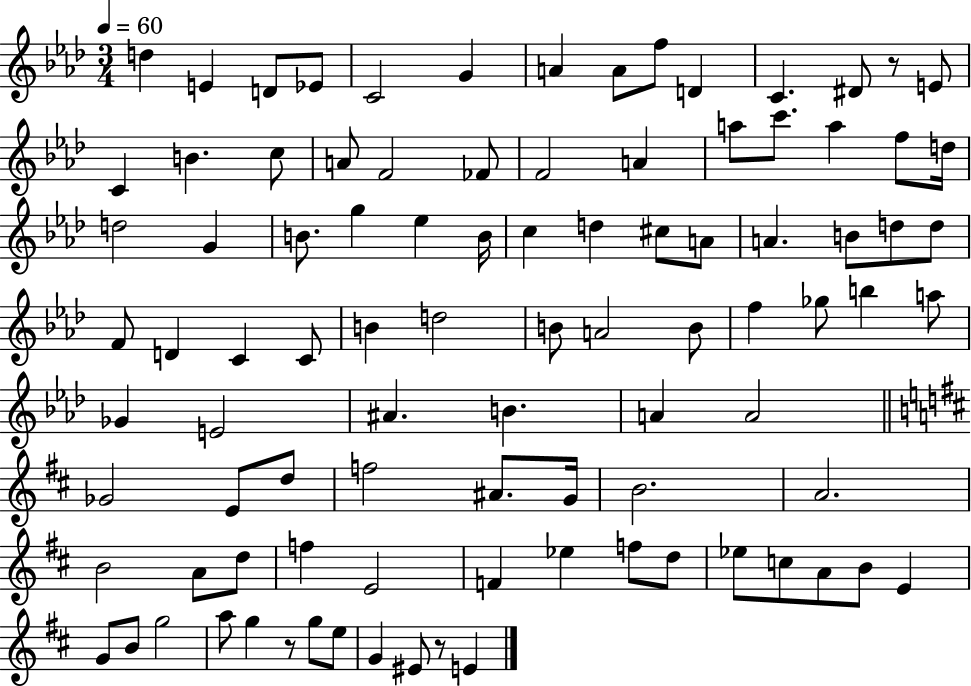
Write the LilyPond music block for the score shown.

{
  \clef treble
  \numericTimeSignature
  \time 3/4
  \key aes \major
  \tempo 4 = 60
  d''4 e'4 d'8 ees'8 | c'2 g'4 | a'4 a'8 f''8 d'4 | c'4. dis'8 r8 e'8 | \break c'4 b'4. c''8 | a'8 f'2 fes'8 | f'2 a'4 | a''8 c'''8. a''4 f''8 d''16 | \break d''2 g'4 | b'8. g''4 ees''4 b'16 | c''4 d''4 cis''8 a'8 | a'4. b'8 d''8 d''8 | \break f'8 d'4 c'4 c'8 | b'4 d''2 | b'8 a'2 b'8 | f''4 ges''8 b''4 a''8 | \break ges'4 e'2 | ais'4. b'4. | a'4 a'2 | \bar "||" \break \key d \major ges'2 e'8 d''8 | f''2 ais'8. g'16 | b'2. | a'2. | \break b'2 a'8 d''8 | f''4 e'2 | f'4 ees''4 f''8 d''8 | ees''8 c''8 a'8 b'8 e'4 | \break g'8 b'8 g''2 | a''8 g''4 r8 g''8 e''8 | g'4 eis'8 r8 e'4 | \bar "|."
}